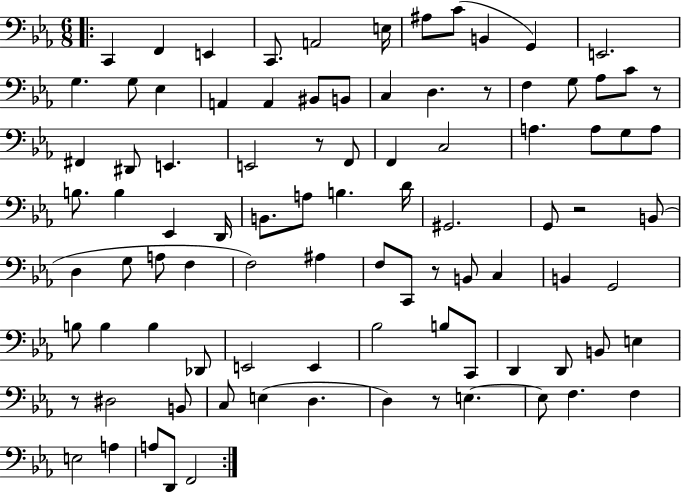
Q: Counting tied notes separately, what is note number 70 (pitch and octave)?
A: B2